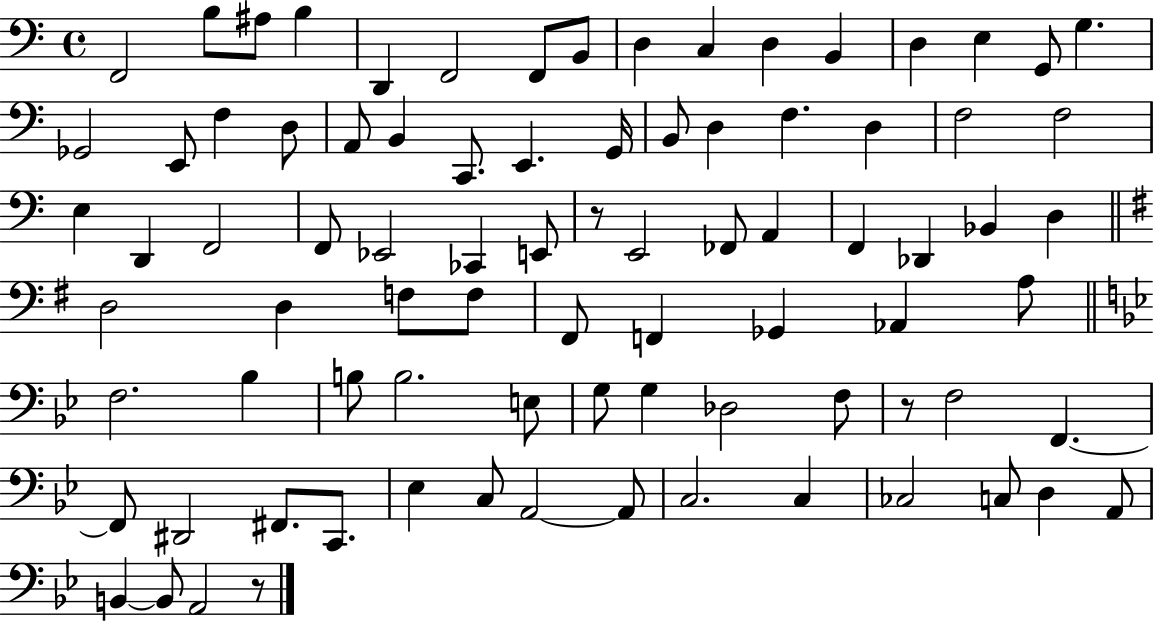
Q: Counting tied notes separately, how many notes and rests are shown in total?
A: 85